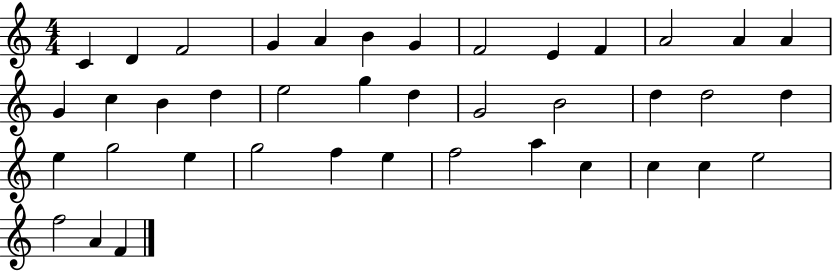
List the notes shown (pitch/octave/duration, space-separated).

C4/q D4/q F4/h G4/q A4/q B4/q G4/q F4/h E4/q F4/q A4/h A4/q A4/q G4/q C5/q B4/q D5/q E5/h G5/q D5/q G4/h B4/h D5/q D5/h D5/q E5/q G5/h E5/q G5/h F5/q E5/q F5/h A5/q C5/q C5/q C5/q E5/h F5/h A4/q F4/q